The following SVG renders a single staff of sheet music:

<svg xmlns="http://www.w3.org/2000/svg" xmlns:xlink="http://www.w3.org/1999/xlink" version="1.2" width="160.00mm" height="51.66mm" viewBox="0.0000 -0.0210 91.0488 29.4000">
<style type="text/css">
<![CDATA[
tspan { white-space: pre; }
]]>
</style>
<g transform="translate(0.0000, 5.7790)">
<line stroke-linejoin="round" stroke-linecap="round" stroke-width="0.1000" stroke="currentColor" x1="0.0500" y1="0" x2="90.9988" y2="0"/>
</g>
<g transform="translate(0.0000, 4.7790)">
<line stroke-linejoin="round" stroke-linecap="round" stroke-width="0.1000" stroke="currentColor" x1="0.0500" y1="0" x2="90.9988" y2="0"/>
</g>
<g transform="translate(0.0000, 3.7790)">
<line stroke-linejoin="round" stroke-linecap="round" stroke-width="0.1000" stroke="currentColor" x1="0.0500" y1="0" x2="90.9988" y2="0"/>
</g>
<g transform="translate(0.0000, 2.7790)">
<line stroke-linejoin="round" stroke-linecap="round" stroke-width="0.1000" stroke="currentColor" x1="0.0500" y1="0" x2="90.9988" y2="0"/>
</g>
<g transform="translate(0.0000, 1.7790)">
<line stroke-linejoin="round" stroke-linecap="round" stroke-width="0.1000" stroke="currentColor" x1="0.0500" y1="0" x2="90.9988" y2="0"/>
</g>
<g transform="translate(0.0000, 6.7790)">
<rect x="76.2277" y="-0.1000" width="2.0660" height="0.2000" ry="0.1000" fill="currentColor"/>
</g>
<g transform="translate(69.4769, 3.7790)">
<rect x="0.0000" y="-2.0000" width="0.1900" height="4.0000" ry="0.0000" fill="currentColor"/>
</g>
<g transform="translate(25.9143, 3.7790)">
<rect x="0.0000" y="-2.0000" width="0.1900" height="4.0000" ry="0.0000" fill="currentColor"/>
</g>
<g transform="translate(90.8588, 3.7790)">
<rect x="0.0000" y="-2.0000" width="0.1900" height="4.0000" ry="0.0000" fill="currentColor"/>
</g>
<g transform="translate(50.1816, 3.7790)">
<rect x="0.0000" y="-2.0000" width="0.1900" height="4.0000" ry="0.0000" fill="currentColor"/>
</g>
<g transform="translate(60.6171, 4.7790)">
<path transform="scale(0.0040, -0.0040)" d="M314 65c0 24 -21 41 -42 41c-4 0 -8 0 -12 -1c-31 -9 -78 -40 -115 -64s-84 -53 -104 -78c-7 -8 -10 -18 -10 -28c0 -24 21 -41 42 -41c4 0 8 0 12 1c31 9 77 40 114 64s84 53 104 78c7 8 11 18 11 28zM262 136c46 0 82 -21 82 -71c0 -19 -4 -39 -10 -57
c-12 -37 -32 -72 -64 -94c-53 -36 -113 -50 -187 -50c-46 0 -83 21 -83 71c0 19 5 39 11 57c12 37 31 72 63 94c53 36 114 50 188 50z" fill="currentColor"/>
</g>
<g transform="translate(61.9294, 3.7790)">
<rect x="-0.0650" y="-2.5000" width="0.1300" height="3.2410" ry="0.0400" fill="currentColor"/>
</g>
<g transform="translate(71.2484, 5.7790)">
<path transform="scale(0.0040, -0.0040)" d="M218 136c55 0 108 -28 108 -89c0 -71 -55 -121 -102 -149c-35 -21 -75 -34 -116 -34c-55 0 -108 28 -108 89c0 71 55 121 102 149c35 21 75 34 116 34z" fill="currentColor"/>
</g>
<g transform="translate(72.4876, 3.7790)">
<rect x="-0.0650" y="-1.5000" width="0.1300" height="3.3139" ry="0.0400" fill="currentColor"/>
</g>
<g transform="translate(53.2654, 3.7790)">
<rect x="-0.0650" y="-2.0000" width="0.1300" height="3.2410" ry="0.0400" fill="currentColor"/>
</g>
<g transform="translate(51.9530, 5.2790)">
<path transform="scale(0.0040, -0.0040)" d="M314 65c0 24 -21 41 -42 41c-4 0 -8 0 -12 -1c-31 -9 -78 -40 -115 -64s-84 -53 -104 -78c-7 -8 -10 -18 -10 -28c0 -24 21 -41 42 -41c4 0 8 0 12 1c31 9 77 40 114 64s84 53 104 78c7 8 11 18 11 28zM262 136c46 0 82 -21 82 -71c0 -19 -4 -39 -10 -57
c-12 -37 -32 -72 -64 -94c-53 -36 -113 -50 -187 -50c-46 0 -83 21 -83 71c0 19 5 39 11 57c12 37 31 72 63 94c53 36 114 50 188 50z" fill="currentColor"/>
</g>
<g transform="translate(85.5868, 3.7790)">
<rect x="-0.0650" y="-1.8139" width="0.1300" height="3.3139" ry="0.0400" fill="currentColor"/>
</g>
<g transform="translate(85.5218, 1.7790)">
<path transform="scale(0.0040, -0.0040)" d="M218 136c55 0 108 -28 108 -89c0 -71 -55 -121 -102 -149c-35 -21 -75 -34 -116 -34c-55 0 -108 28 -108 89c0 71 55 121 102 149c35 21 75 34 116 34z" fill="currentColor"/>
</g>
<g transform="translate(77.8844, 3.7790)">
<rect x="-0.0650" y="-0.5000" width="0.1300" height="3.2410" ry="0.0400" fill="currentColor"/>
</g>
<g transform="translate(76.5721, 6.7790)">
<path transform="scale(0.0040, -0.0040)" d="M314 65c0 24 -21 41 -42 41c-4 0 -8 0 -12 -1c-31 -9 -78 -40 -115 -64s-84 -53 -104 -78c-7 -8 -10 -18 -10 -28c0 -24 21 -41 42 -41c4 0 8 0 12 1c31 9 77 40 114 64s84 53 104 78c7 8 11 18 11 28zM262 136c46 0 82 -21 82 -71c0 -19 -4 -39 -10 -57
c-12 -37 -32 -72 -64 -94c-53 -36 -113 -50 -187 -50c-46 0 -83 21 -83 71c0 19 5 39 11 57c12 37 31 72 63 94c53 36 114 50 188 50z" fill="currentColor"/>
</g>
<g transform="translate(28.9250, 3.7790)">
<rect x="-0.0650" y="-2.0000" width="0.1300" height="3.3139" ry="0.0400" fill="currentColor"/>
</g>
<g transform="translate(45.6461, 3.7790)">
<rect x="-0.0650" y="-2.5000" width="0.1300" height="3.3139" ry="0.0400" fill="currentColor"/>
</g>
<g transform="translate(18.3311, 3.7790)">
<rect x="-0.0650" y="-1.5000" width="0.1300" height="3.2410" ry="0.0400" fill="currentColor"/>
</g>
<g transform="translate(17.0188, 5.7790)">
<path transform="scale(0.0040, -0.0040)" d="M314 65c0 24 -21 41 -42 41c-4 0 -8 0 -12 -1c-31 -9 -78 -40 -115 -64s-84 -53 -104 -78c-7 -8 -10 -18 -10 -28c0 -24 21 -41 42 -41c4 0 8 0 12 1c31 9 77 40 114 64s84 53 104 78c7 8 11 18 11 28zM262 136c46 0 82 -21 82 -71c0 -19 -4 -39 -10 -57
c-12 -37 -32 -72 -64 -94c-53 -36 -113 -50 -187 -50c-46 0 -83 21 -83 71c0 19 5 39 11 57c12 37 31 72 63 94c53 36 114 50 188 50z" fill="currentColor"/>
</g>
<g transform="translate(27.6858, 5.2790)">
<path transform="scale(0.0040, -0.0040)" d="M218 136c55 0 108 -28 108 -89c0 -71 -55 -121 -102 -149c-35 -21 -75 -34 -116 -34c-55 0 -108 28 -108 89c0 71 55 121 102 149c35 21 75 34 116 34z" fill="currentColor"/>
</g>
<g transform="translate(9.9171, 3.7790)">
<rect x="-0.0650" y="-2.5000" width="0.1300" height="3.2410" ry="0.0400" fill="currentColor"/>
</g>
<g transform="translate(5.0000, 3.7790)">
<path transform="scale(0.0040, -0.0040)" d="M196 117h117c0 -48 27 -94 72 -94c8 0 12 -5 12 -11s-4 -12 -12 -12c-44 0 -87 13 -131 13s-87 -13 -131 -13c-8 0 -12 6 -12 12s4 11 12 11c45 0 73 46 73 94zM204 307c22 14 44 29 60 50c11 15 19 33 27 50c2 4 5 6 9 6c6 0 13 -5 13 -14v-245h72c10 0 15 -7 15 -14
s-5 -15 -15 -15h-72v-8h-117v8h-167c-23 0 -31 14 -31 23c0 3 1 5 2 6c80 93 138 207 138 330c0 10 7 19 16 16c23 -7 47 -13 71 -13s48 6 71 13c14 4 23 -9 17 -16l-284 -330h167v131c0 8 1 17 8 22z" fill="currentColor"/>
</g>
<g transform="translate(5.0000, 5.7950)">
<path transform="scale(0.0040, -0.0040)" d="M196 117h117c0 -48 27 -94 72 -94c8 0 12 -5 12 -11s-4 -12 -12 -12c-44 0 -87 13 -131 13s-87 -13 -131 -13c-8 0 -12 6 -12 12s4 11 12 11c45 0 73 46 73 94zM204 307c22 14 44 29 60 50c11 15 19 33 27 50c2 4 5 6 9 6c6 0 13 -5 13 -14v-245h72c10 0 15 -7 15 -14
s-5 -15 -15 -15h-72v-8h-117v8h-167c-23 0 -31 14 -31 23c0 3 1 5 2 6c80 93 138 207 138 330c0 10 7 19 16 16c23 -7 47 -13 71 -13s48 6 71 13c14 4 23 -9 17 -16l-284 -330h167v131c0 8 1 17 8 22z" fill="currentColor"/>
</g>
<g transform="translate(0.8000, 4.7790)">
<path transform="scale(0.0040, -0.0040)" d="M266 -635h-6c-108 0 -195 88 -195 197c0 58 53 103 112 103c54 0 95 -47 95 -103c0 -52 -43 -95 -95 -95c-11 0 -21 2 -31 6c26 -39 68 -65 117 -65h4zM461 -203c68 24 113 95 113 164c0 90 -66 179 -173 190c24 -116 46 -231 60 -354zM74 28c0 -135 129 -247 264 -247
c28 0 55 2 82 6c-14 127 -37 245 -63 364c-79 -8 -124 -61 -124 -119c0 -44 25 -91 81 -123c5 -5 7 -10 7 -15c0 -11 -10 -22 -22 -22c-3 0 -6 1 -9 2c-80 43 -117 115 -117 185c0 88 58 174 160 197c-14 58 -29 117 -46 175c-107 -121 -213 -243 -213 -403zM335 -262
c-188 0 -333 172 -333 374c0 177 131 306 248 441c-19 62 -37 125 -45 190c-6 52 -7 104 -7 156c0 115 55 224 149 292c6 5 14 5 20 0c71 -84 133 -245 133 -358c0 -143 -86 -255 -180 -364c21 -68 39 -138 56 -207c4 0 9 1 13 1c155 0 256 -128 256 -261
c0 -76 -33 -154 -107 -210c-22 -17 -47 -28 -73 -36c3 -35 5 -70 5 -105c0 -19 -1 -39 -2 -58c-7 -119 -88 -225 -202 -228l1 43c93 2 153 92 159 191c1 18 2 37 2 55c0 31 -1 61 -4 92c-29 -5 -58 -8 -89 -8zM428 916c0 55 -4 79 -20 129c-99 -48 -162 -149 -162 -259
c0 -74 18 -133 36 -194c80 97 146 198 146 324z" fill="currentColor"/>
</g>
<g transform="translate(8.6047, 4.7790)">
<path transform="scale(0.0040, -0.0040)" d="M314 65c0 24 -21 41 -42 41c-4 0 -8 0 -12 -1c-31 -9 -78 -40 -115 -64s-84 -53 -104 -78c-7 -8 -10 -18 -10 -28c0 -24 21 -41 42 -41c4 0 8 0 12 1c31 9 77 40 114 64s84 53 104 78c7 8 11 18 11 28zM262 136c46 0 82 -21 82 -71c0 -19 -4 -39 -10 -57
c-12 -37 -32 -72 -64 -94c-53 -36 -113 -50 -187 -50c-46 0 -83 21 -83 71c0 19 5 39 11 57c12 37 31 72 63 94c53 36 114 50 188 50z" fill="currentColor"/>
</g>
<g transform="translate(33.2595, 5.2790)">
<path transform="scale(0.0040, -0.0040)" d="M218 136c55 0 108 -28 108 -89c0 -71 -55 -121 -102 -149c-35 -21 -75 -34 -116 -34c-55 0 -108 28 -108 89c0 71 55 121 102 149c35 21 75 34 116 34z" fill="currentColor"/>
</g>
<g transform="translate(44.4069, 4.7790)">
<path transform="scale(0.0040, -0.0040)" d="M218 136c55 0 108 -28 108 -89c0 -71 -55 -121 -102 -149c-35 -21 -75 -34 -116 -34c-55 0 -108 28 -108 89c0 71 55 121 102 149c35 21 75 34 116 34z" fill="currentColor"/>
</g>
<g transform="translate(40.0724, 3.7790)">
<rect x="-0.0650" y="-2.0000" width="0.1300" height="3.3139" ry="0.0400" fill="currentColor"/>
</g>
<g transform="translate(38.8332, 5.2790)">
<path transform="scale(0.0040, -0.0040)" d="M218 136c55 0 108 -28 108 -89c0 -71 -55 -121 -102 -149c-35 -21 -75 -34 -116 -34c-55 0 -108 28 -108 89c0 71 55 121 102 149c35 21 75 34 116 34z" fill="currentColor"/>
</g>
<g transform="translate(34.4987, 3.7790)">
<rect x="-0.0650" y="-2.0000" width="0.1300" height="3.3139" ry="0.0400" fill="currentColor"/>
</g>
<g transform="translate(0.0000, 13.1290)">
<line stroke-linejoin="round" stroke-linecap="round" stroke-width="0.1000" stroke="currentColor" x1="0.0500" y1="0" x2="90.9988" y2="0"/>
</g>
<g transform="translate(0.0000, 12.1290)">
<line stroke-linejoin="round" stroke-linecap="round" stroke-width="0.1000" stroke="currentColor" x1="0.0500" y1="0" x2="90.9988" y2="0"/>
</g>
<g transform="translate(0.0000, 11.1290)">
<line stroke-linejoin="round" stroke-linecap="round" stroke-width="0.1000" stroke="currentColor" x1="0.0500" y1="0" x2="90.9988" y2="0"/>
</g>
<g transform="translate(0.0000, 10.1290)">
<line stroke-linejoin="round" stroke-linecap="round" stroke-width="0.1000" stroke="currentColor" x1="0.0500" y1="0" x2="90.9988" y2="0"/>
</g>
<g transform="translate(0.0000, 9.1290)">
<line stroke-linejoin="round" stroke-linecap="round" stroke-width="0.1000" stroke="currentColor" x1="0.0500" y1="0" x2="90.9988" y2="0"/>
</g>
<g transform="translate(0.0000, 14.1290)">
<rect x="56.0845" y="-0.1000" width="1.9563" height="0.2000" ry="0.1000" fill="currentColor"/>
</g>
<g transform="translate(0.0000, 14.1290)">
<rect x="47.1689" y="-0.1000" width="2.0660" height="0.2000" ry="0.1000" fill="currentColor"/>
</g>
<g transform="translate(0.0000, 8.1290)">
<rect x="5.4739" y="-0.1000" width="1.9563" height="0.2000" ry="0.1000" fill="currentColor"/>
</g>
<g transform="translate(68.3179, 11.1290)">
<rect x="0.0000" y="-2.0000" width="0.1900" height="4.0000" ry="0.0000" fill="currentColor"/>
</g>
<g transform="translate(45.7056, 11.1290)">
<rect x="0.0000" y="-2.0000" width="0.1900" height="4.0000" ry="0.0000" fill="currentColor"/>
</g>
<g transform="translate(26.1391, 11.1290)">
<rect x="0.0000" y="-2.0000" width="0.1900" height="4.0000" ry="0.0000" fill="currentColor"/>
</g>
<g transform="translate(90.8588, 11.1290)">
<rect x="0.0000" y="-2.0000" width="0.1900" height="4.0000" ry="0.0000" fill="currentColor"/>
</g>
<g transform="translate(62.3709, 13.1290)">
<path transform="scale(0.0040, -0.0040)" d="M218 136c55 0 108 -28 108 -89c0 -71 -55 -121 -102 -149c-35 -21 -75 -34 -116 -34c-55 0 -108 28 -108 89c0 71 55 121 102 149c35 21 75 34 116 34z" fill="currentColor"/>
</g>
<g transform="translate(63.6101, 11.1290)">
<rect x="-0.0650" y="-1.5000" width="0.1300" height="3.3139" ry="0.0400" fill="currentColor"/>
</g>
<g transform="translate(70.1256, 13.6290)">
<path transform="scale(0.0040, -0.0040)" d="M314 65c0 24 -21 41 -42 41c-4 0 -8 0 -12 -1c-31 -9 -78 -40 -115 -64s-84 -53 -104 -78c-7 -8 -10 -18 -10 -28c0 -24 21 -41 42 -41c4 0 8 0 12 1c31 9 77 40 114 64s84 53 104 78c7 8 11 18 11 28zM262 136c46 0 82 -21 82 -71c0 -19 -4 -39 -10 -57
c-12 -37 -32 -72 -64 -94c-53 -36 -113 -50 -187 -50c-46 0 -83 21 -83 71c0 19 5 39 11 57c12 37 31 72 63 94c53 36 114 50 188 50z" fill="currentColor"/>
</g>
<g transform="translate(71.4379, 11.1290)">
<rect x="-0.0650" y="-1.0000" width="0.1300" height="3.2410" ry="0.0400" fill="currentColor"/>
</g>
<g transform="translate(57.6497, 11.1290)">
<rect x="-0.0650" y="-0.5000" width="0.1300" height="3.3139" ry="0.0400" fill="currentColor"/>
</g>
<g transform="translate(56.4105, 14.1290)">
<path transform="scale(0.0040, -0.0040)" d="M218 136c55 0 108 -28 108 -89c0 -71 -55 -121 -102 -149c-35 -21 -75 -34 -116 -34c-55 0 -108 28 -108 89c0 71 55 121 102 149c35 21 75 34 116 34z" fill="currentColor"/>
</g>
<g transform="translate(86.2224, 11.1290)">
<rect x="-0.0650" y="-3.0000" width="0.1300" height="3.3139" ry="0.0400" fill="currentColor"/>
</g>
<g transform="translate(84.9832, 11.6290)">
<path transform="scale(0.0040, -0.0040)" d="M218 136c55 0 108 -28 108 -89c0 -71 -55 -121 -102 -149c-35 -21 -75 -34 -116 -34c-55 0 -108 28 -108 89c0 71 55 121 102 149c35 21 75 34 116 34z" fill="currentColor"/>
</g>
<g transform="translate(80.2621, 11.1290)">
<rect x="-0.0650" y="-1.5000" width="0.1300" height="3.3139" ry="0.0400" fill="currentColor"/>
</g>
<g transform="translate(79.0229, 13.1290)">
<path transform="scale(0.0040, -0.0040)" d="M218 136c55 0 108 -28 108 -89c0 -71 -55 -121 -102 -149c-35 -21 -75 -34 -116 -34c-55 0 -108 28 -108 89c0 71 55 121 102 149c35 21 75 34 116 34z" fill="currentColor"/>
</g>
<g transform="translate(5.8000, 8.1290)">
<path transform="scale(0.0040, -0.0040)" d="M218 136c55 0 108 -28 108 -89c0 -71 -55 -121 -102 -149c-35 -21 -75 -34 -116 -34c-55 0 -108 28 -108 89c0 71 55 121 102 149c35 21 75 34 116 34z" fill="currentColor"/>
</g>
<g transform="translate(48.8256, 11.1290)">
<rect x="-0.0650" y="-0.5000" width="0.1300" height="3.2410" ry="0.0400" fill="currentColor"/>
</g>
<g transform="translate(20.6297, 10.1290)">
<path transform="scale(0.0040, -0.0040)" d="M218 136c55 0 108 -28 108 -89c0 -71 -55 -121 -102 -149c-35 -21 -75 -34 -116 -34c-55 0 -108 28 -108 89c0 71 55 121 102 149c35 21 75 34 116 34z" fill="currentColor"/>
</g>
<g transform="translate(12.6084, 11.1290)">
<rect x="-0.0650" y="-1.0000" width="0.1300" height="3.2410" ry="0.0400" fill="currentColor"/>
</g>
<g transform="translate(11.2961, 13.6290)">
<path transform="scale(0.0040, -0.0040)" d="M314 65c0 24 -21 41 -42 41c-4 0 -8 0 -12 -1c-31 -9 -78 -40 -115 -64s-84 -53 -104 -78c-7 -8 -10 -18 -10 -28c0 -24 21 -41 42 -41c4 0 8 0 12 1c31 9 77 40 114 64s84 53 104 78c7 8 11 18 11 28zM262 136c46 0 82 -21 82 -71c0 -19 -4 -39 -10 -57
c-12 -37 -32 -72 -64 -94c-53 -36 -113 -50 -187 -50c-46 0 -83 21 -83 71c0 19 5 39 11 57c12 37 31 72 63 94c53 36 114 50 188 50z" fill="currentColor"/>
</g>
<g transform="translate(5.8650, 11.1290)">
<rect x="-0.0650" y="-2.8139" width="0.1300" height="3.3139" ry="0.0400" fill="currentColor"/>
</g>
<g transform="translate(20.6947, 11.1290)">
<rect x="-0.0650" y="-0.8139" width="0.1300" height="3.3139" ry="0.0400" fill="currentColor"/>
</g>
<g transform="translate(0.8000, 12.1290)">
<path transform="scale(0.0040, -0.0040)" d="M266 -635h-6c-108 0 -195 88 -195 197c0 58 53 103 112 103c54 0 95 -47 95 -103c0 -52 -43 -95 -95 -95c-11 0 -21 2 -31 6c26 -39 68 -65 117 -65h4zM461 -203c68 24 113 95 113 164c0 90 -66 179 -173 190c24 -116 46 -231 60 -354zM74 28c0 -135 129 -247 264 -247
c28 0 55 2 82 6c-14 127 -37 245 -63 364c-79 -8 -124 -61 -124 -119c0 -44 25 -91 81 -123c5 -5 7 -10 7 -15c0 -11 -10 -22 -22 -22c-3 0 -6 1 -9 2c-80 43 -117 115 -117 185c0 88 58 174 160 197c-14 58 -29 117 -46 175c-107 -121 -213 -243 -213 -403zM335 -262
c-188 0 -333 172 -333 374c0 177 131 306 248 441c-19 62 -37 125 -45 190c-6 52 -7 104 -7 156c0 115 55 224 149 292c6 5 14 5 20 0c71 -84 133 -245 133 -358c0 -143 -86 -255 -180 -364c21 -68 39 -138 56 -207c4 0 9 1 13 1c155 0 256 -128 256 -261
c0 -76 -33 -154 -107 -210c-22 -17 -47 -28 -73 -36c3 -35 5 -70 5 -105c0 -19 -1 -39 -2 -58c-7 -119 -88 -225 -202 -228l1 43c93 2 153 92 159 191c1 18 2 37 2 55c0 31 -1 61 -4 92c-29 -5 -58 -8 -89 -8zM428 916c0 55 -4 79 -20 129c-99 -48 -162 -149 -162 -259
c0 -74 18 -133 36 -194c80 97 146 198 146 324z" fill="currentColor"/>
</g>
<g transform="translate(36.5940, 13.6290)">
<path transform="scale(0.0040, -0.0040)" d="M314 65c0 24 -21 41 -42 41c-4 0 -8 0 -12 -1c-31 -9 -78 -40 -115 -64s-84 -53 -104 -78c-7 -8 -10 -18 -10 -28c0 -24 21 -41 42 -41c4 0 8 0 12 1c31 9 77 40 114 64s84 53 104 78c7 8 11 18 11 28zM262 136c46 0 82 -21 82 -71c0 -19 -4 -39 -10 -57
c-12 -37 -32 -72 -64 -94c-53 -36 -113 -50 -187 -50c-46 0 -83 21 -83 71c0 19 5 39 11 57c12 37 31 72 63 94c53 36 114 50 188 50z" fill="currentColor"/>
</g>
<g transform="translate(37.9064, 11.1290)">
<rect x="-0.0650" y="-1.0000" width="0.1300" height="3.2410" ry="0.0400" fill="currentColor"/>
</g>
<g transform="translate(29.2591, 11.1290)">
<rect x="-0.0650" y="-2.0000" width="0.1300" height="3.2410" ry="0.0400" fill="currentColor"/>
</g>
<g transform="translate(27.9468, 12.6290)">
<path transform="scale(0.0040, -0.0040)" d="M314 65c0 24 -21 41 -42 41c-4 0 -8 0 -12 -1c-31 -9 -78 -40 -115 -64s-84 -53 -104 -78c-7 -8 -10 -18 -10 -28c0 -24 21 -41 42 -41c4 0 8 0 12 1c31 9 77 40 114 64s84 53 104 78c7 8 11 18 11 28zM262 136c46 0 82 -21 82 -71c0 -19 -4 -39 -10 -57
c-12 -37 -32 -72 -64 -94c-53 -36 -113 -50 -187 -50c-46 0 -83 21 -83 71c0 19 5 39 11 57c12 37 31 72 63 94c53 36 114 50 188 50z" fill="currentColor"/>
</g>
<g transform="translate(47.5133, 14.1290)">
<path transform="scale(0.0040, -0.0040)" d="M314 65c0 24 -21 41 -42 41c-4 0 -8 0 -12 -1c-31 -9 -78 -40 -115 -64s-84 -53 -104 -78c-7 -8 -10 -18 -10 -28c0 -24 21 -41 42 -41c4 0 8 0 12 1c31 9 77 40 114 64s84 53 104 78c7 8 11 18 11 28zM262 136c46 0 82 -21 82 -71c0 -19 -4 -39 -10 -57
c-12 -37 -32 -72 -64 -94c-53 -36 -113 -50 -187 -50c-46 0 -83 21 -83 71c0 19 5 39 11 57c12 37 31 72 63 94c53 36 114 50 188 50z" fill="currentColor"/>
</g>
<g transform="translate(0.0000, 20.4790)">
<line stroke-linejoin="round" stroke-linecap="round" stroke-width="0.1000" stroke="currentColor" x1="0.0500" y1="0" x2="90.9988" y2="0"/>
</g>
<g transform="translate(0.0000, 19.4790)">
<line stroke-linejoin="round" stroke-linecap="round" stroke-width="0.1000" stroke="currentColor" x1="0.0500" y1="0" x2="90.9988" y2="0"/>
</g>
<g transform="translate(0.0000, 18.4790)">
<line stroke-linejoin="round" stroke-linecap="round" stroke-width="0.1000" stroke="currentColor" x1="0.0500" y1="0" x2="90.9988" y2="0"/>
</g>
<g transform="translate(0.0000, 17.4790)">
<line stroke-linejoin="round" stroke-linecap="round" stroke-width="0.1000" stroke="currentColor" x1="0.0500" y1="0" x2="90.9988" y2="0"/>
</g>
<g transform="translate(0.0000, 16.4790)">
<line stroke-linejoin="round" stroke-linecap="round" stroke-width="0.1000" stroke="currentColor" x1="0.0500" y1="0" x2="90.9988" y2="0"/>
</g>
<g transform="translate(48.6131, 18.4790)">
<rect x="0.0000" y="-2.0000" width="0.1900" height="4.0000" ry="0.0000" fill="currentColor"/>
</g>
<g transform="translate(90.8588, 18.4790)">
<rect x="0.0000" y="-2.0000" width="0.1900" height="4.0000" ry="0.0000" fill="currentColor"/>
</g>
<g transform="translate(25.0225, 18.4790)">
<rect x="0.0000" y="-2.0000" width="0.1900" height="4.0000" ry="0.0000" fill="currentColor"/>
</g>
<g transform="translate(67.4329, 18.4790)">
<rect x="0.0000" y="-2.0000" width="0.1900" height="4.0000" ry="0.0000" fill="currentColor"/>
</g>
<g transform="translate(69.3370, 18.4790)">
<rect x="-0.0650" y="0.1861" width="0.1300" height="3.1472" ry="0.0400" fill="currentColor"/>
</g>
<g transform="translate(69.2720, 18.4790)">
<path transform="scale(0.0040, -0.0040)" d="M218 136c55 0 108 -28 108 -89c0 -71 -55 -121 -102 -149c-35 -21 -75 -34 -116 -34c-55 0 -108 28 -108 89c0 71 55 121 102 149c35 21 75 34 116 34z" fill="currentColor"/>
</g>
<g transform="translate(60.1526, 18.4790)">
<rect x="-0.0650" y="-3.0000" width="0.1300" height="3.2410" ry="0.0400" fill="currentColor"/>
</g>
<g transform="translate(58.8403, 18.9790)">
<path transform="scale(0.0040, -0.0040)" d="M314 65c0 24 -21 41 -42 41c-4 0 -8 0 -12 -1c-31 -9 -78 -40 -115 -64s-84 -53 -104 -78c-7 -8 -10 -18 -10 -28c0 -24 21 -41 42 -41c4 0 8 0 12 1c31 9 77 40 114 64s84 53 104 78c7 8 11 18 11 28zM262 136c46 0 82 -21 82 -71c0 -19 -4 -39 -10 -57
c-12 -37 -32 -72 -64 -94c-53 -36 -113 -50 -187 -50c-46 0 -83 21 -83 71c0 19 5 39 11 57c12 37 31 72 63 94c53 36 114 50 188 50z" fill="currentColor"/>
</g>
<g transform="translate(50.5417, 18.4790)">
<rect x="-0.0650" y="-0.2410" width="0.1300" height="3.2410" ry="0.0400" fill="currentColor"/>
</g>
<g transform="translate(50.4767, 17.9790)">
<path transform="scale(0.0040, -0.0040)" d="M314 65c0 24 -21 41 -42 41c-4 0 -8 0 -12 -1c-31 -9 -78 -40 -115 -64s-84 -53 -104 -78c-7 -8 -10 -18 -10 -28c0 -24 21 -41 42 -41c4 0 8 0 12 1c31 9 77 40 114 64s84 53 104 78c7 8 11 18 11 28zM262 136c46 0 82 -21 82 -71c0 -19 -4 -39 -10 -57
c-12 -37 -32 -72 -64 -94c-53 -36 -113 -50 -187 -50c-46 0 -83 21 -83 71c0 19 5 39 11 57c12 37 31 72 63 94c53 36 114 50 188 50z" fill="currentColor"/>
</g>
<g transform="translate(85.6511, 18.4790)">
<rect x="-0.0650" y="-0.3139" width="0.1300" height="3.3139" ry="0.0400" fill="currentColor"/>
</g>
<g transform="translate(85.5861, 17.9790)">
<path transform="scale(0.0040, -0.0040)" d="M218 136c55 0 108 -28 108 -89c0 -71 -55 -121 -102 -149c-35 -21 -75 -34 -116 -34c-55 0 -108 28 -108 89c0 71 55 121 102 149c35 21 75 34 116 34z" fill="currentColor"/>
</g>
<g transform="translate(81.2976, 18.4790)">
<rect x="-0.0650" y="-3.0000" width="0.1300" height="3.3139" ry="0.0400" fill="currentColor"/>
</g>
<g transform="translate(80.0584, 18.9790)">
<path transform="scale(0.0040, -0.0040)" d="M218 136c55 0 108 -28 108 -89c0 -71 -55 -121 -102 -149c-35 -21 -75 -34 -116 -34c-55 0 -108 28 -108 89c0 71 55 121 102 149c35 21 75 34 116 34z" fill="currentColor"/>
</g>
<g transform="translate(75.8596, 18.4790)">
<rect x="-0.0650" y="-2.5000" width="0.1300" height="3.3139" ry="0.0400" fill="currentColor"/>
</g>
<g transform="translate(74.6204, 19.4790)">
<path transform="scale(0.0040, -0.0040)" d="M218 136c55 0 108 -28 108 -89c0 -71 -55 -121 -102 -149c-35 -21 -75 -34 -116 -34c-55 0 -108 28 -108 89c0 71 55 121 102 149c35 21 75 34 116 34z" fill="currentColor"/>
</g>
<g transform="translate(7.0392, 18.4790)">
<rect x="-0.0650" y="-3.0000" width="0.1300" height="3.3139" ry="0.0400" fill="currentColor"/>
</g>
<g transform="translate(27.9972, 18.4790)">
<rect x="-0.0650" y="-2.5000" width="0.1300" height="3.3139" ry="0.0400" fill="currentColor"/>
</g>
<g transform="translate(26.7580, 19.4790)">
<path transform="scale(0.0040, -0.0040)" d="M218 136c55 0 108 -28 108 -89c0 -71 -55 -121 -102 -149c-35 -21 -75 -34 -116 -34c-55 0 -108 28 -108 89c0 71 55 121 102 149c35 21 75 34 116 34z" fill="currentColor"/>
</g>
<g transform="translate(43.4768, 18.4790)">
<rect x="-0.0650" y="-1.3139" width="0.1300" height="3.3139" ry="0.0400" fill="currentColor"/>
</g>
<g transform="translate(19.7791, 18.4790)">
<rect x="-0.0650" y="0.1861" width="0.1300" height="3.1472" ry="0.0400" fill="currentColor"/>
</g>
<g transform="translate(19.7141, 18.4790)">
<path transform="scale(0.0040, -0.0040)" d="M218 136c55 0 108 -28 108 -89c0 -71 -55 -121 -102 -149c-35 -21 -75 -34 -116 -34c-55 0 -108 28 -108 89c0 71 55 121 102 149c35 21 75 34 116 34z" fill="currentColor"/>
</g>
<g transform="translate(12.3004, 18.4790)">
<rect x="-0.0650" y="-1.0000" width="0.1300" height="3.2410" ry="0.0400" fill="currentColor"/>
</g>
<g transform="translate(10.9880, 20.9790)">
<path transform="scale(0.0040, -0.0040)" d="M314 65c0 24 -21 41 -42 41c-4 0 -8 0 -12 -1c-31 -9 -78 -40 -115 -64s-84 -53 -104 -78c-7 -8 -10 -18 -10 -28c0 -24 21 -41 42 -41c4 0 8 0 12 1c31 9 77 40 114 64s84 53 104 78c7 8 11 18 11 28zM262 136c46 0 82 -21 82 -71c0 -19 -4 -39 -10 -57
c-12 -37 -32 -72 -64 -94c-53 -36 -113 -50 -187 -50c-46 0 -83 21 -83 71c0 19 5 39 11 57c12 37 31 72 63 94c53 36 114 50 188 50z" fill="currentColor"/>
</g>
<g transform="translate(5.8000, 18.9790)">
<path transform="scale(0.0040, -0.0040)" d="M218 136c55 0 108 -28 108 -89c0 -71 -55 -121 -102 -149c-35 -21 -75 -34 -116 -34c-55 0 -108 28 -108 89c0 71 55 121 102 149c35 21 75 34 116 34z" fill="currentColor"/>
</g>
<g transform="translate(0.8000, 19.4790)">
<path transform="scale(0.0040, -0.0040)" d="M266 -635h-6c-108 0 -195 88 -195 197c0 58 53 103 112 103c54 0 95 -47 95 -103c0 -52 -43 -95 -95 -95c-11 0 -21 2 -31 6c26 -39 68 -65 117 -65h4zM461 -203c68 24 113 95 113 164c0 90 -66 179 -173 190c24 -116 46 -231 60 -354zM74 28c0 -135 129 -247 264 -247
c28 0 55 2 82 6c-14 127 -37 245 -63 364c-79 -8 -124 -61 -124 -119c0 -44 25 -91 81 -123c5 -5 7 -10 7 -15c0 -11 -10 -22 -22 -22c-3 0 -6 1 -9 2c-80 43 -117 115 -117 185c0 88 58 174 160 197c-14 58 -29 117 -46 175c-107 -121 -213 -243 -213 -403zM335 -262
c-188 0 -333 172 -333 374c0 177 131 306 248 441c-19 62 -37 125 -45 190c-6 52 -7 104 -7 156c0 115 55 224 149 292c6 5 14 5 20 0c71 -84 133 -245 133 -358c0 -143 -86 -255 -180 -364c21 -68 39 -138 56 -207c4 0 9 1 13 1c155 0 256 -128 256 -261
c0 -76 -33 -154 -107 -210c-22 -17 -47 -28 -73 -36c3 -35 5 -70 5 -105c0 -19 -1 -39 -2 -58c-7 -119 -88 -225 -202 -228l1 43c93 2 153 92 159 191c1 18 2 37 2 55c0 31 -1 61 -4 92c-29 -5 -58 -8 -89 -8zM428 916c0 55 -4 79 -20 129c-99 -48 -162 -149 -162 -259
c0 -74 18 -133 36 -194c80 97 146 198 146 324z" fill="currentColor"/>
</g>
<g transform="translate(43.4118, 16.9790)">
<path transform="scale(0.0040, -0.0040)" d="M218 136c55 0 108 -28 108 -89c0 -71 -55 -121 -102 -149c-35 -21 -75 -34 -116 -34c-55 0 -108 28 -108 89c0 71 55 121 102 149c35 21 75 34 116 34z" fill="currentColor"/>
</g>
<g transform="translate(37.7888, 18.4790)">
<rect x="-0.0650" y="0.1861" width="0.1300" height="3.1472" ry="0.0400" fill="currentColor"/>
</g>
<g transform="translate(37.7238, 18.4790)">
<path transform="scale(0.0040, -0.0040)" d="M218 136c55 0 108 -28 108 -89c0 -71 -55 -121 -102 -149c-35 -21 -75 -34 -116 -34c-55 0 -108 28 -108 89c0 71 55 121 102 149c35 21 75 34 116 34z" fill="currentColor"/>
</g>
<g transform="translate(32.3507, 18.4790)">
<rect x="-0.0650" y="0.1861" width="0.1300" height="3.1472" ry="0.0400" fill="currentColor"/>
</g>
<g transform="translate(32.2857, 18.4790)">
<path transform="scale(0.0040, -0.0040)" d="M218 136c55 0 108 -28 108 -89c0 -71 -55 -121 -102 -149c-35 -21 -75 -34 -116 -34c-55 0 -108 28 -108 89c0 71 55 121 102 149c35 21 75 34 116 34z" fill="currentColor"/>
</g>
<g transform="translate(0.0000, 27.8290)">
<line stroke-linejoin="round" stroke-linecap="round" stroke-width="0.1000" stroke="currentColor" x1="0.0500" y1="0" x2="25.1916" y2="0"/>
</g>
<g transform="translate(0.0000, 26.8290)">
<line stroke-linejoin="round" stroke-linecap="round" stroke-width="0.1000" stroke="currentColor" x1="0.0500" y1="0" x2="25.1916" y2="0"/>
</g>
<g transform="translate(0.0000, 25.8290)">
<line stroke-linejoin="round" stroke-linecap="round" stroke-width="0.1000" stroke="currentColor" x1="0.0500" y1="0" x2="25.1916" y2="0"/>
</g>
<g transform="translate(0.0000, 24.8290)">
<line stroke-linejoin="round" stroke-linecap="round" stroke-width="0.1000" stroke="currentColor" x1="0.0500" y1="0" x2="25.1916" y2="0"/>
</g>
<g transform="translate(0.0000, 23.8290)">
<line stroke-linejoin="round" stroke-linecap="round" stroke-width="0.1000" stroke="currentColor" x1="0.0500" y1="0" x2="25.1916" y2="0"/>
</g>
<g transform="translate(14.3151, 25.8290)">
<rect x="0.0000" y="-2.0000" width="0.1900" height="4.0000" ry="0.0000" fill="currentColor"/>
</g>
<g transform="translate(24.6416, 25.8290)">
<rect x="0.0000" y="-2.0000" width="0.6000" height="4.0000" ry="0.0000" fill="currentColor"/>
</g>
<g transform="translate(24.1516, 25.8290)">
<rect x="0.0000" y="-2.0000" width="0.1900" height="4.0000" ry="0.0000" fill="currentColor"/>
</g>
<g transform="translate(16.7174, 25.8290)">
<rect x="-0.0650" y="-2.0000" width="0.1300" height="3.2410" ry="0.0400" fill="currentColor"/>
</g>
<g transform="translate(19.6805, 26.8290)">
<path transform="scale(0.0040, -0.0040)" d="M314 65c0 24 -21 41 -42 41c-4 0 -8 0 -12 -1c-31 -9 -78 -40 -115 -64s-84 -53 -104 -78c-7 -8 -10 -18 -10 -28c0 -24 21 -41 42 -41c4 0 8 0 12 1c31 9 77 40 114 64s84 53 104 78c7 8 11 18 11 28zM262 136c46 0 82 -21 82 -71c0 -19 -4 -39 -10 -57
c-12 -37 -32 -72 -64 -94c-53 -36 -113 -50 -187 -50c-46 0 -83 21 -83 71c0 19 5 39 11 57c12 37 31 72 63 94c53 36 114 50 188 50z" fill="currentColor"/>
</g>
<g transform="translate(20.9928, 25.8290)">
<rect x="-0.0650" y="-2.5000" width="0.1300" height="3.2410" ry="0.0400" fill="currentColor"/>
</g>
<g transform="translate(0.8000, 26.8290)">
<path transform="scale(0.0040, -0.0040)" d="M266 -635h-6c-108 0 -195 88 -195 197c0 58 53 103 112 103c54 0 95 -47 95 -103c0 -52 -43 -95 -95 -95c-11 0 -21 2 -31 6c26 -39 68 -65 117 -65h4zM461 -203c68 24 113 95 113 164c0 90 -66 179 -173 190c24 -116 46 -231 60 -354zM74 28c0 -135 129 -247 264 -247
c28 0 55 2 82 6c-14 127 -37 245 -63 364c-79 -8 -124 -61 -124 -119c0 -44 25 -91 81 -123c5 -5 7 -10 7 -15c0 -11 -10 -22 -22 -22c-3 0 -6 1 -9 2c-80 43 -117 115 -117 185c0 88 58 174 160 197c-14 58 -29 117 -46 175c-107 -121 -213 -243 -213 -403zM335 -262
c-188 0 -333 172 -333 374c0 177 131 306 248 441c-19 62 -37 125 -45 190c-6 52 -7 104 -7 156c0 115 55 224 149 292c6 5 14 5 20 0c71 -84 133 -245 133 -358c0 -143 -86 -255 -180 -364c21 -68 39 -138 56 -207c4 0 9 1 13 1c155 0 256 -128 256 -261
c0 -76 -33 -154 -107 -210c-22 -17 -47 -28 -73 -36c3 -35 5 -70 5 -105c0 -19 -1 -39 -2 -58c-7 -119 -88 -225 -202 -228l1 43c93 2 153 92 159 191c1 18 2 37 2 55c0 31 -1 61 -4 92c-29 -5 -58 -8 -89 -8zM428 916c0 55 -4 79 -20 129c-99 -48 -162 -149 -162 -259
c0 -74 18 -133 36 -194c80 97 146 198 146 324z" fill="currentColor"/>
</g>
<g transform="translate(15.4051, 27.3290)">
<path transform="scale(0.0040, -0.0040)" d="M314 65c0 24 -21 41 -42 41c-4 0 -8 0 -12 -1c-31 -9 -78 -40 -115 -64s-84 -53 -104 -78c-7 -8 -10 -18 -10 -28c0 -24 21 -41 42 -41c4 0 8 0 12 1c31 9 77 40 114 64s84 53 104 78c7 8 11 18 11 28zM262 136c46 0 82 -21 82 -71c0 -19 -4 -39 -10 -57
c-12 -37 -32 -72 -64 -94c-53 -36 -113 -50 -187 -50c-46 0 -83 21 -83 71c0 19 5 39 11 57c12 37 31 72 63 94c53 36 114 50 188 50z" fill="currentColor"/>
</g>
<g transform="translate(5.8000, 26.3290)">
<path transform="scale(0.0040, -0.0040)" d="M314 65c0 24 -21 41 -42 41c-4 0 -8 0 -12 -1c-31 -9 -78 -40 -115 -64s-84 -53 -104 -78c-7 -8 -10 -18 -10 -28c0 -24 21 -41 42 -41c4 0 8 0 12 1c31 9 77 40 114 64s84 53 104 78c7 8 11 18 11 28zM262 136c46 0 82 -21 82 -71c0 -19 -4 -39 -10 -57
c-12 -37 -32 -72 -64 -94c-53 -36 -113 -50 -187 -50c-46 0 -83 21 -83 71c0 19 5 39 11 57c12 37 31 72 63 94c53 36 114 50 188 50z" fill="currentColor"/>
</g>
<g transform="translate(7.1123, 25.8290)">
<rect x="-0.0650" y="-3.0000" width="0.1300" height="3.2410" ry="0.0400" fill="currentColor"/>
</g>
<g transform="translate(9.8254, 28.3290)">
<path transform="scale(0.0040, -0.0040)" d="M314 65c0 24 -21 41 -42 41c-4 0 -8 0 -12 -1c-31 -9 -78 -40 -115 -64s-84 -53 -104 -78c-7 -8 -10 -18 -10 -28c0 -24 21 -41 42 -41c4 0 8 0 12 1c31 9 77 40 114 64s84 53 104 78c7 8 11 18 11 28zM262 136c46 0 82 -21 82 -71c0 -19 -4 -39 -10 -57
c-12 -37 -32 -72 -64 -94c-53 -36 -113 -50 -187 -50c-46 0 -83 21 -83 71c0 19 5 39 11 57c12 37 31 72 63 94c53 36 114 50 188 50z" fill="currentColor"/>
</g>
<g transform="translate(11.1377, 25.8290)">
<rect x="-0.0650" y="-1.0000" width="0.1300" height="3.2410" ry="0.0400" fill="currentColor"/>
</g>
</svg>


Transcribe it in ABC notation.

X:1
T:
M:4/4
L:1/8
K:C
G4 E4 | F2 F2 F2 G2 | F4 G4 | E2 C4 f2 |
a2 D4 d2 | F4 D4 | C4 C2 E2 | D4 E2 A2 |
A2 D4 B2 | G2 B2 B2 e2 | c4 A4 | B2 G2 A2 c2 |
A4 D4 | F4 G4 |]